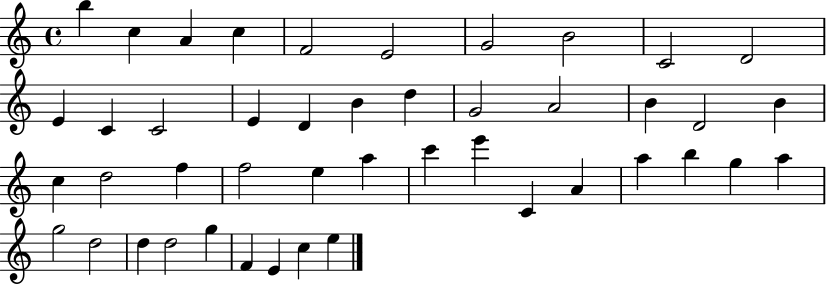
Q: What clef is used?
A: treble